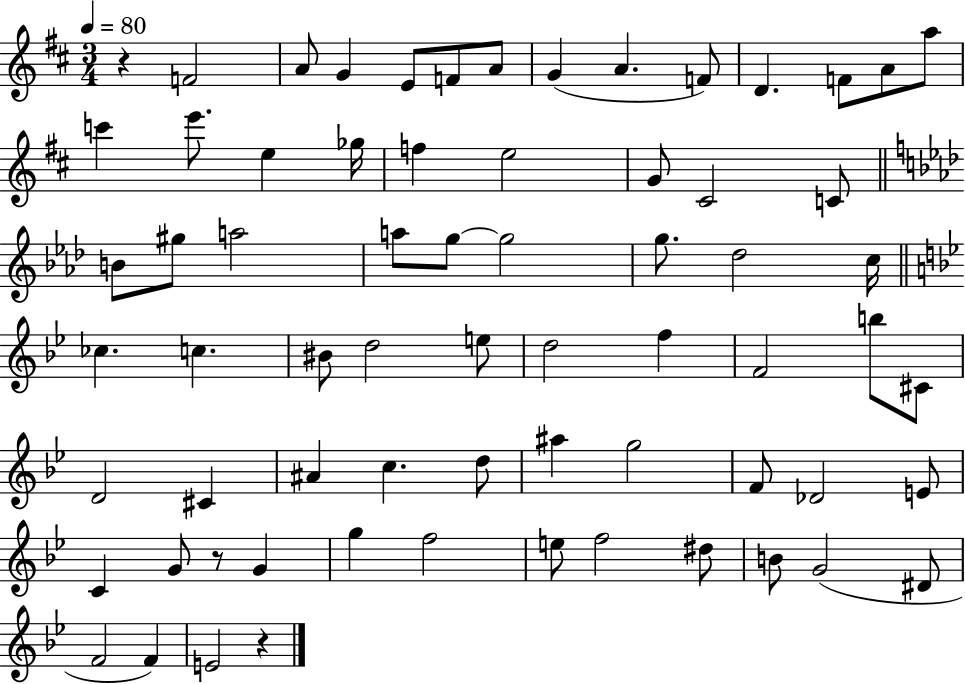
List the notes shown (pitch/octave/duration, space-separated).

R/q F4/h A4/e G4/q E4/e F4/e A4/e G4/q A4/q. F4/e D4/q. F4/e A4/e A5/e C6/q E6/e. E5/q Gb5/s F5/q E5/h G4/e C#4/h C4/e B4/e G#5/e A5/h A5/e G5/e G5/h G5/e. Db5/h C5/s Cb5/q. C5/q. B#4/e D5/h E5/e D5/h F5/q F4/h B5/e C#4/e D4/h C#4/q A#4/q C5/q. D5/e A#5/q G5/h F4/e Db4/h E4/e C4/q G4/e R/e G4/q G5/q F5/h E5/e F5/h D#5/e B4/e G4/h D#4/e F4/h F4/q E4/h R/q